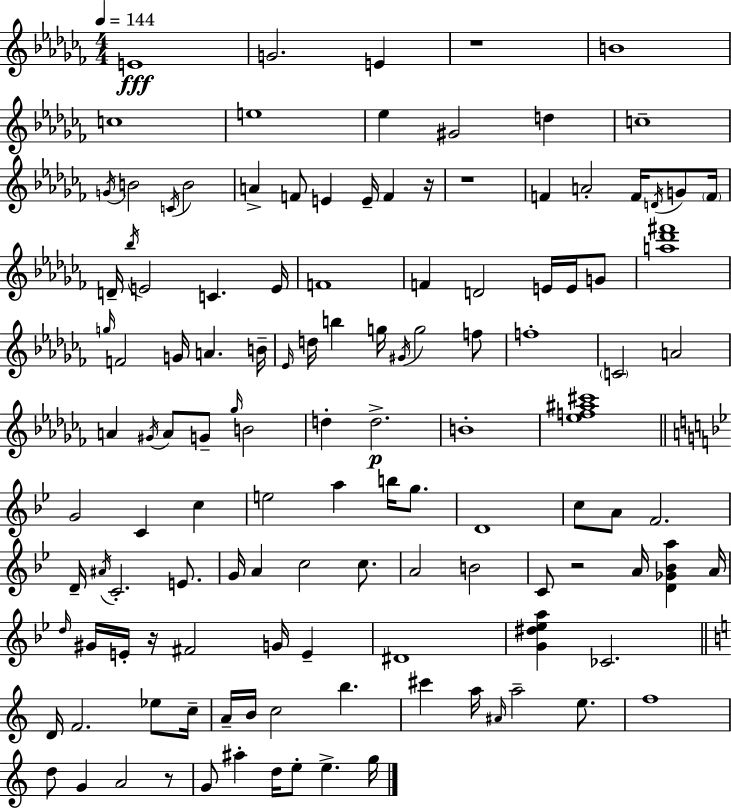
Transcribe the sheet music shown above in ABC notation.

X:1
T:
M:4/4
L:1/8
Q:1/4=144
K:Abm
!fff!=E8 | =G6 =E2 | z8 | =B8 |
=c8 | =e8 | e2 ^G4 =d2 | !tenuto!=c8 |
{/=G/2} =B4 {/=C/2} =B4 | !accent!=A2 =F =E2 !tenuto!=E/2 =F2 z/2 | z8 | =F2 .=A4 =F/2 {/=D/2} =G =F/2 |
!tenuto!=D/2 {/b/2} =E4 =C3 =E/2 | =F8 | =F2 =D4 =E/2 =E/2 =G | [=ad'^f']8 |
{=g/2} =F4 =G/2 =A3 !tenuto!=B/2 | {E/2} =d/2 =b2 =g/2 {/^G/2} =g4 =f | .=f8 | =C4 =A4 |
=A2 {/^G/2} =A !tenuto!=G {_g/2} =B4 | .=d2 !p!!accent!=d6 | .=B8 | [e=f^a^c']8 ||
K:Bb
G4 C2 c2 | =e4 a2 =b/2 g3/2 | D8 | c A F6 |
!tenuto!D/2 {/^A/2} .C6 =E3/2 | G/2 A2 c4 c3/2 | A4 =B4 | C z4 A/2 [D_GBa]2 A/2 |
{d/2} ^G/2 .=E/2 z/2 ^F4 =G/2 !tenuto!=E2 | ^D8 | [G^dea]2 _C6 ||
K:Am
D/2 F6 _e !tenuto!c/2 | !tenuto!A/2 B/2 c4 b3 | ^c'2 a/2 {^A/2} !tenuto!=a4 e3/2 | f8 |
d G2 A4 z | G .^a2 d/2 .e !accent!e3 g/2 |]